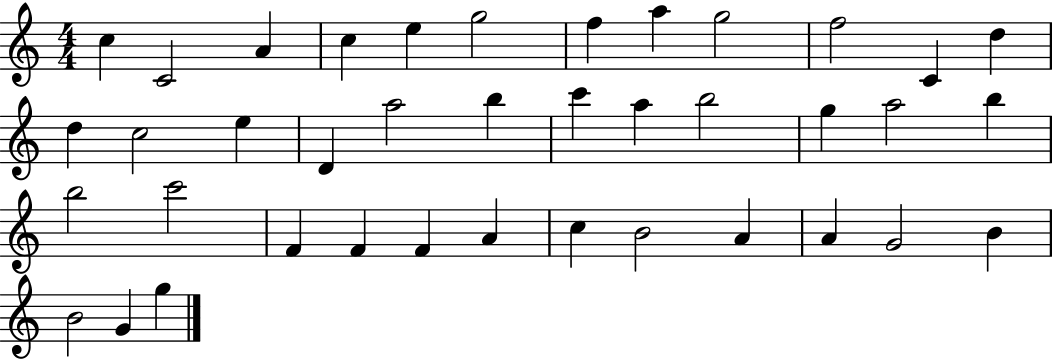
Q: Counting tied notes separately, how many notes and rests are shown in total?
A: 39